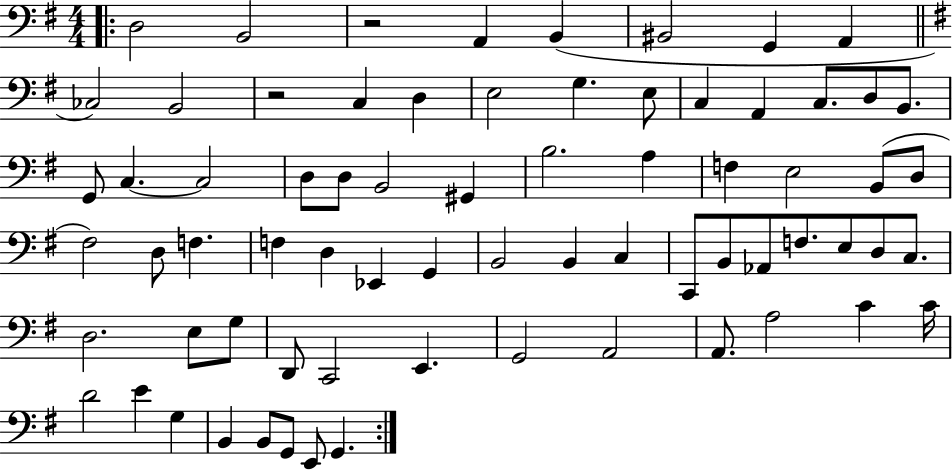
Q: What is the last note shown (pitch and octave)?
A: G2